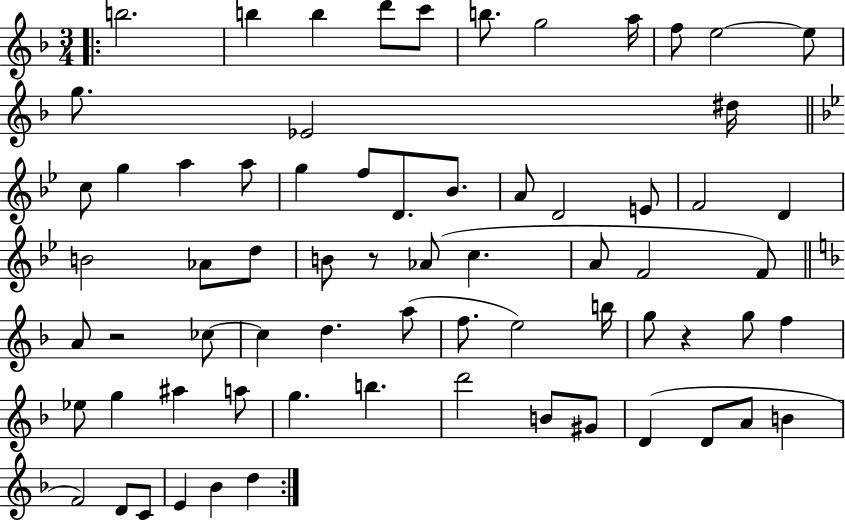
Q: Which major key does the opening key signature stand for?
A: F major